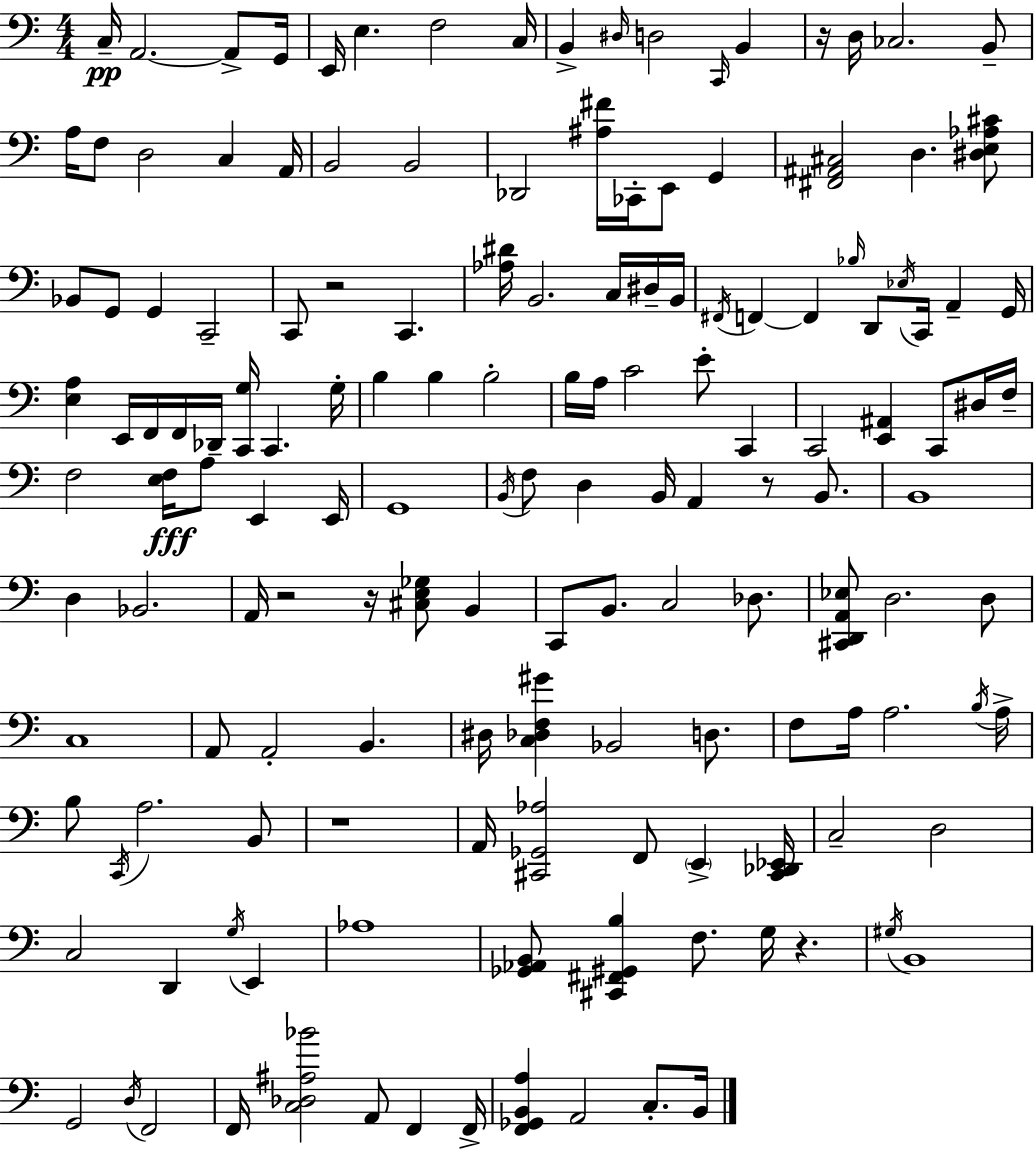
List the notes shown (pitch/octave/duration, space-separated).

C3/s A2/h. A2/e G2/s E2/s E3/q. F3/h C3/s B2/q {D#3/s} D3/h {C2/s} B2/q R/s D3/s Cb3/h. B2/e A3/s F3/e D3/h C3/q A2/s B2/h B2/h Db2/h [A#3,F#4]/s Cb2/s E2/e G2/q [F#2,A#2,C#3]/h D3/q. [D#3,E3,Ab3,C#4]/e Bb2/e G2/e G2/q C2/h C2/e R/h C2/q. [Ab3,D#4]/s B2/h. C3/s D#3/s B2/s {F#2/s} F2/q F2/q {Bb3/s} D2/e {Eb3/s} C2/s A2/q G2/s [E3,A3]/q E2/s F2/s F2/s Db2/s [C2,G3]/s C2/q. G3/s B3/q B3/q B3/h B3/s A3/s C4/h E4/e C2/q C2/h [E2,A#2]/q C2/e D#3/s F3/s F3/h [E3,F3]/s A3/e E2/q E2/s G2/w {B2/s} F3/e D3/q B2/s A2/q R/e B2/e. B2/w D3/q Bb2/h. A2/s R/h R/s [C#3,E3,Gb3]/e B2/q C2/e B2/e. C3/h Db3/e. [C#2,D2,A2,Eb3]/e D3/h. D3/e C3/w A2/e A2/h B2/q. D#3/s [C3,Db3,F3,G#4]/q Bb2/h D3/e. F3/e A3/s A3/h. {B3/s} A3/s B3/e {C2/s} A3/h. B2/e R/w A2/s [C#2,Gb2,Ab3]/h F2/e E2/q [C#2,Db2,Eb2]/s C3/h D3/h C3/h D2/q {G3/s} E2/q Ab3/w [Gb2,Ab2,B2]/e [C#2,F#2,G#2,B3]/q F3/e. G3/s R/q. {G#3/s} B2/w G2/h {D3/s} F2/h F2/s [C3,Db3,A#3,Bb4]/h A2/e F2/q F2/s [F2,Gb2,B2,A3]/q A2/h C3/e. B2/s